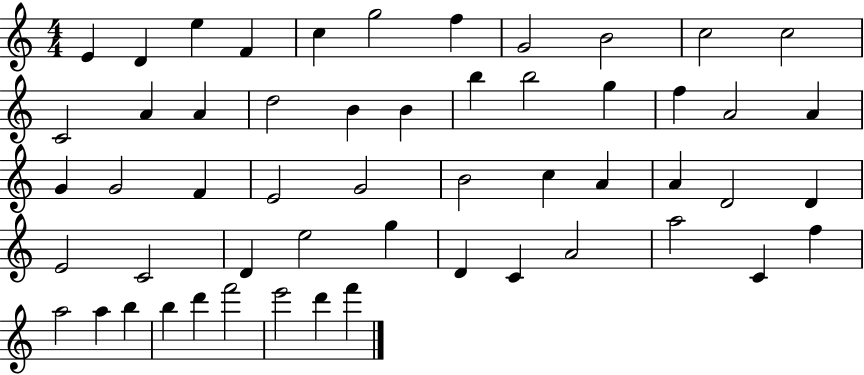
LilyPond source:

{
  \clef treble
  \numericTimeSignature
  \time 4/4
  \key c \major
  e'4 d'4 e''4 f'4 | c''4 g''2 f''4 | g'2 b'2 | c''2 c''2 | \break c'2 a'4 a'4 | d''2 b'4 b'4 | b''4 b''2 g''4 | f''4 a'2 a'4 | \break g'4 g'2 f'4 | e'2 g'2 | b'2 c''4 a'4 | a'4 d'2 d'4 | \break e'2 c'2 | d'4 e''2 g''4 | d'4 c'4 a'2 | a''2 c'4 f''4 | \break a''2 a''4 b''4 | b''4 d'''4 f'''2 | e'''2 d'''4 f'''4 | \bar "|."
}